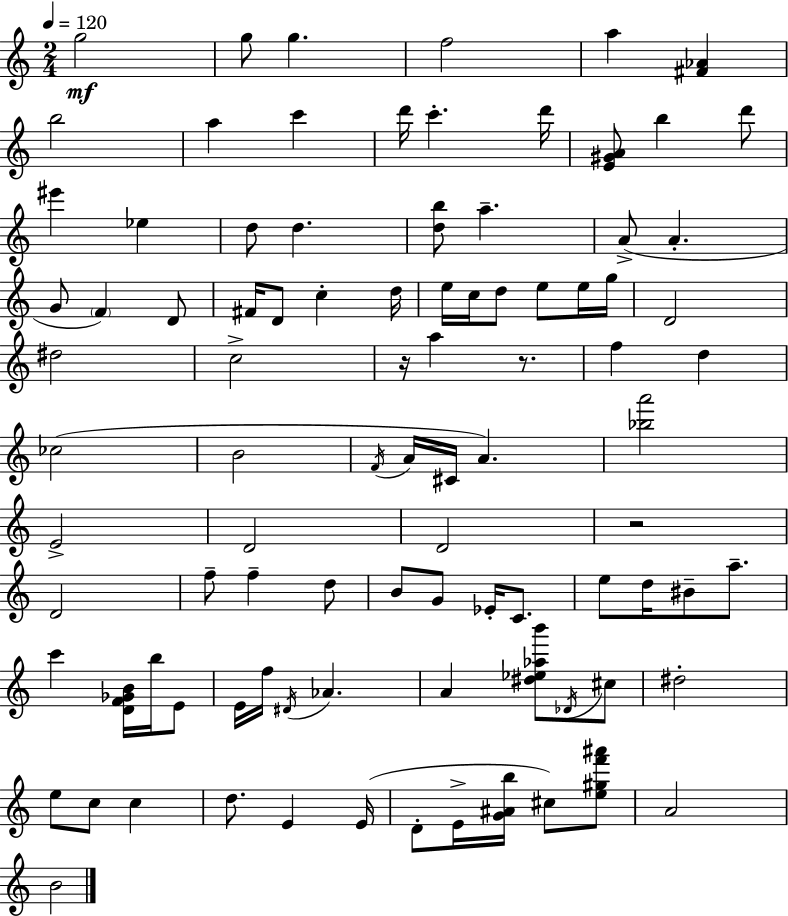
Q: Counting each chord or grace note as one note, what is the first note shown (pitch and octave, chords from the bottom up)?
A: G5